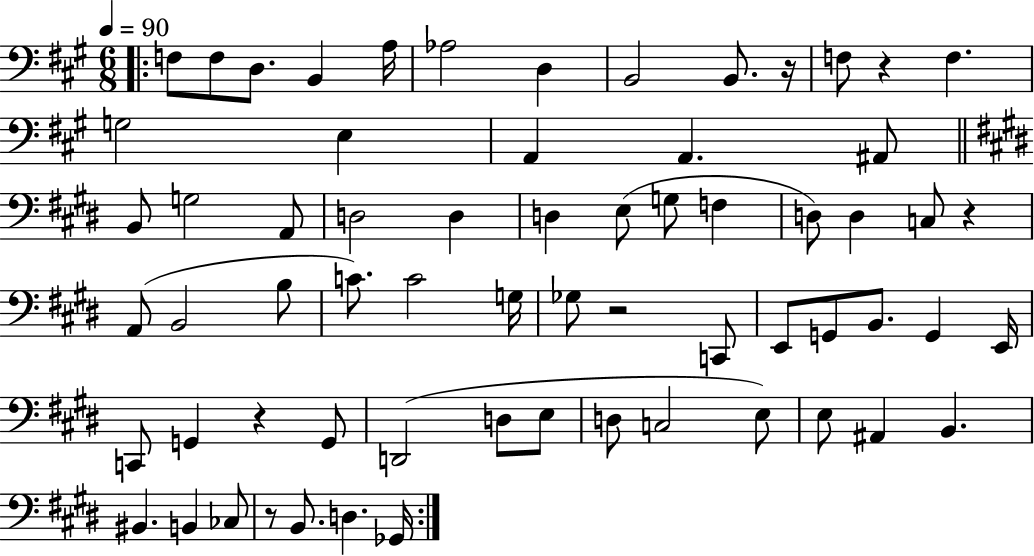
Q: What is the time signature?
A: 6/8